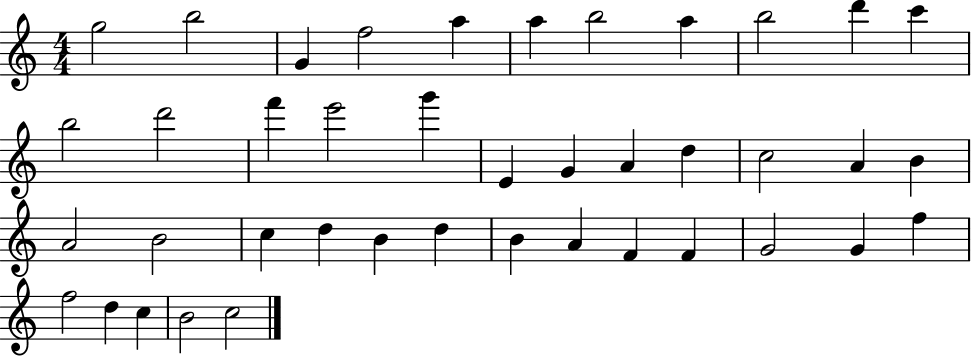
{
  \clef treble
  \numericTimeSignature
  \time 4/4
  \key c \major
  g''2 b''2 | g'4 f''2 a''4 | a''4 b''2 a''4 | b''2 d'''4 c'''4 | \break b''2 d'''2 | f'''4 e'''2 g'''4 | e'4 g'4 a'4 d''4 | c''2 a'4 b'4 | \break a'2 b'2 | c''4 d''4 b'4 d''4 | b'4 a'4 f'4 f'4 | g'2 g'4 f''4 | \break f''2 d''4 c''4 | b'2 c''2 | \bar "|."
}